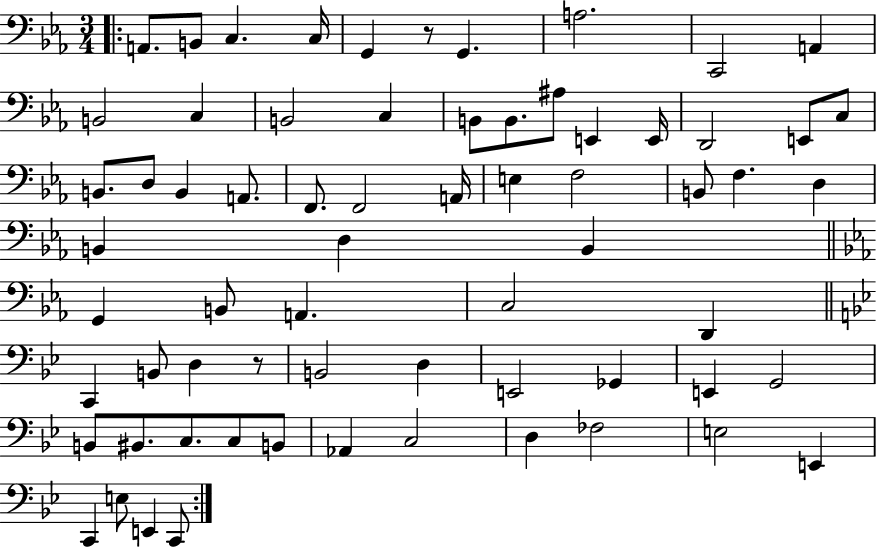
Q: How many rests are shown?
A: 2